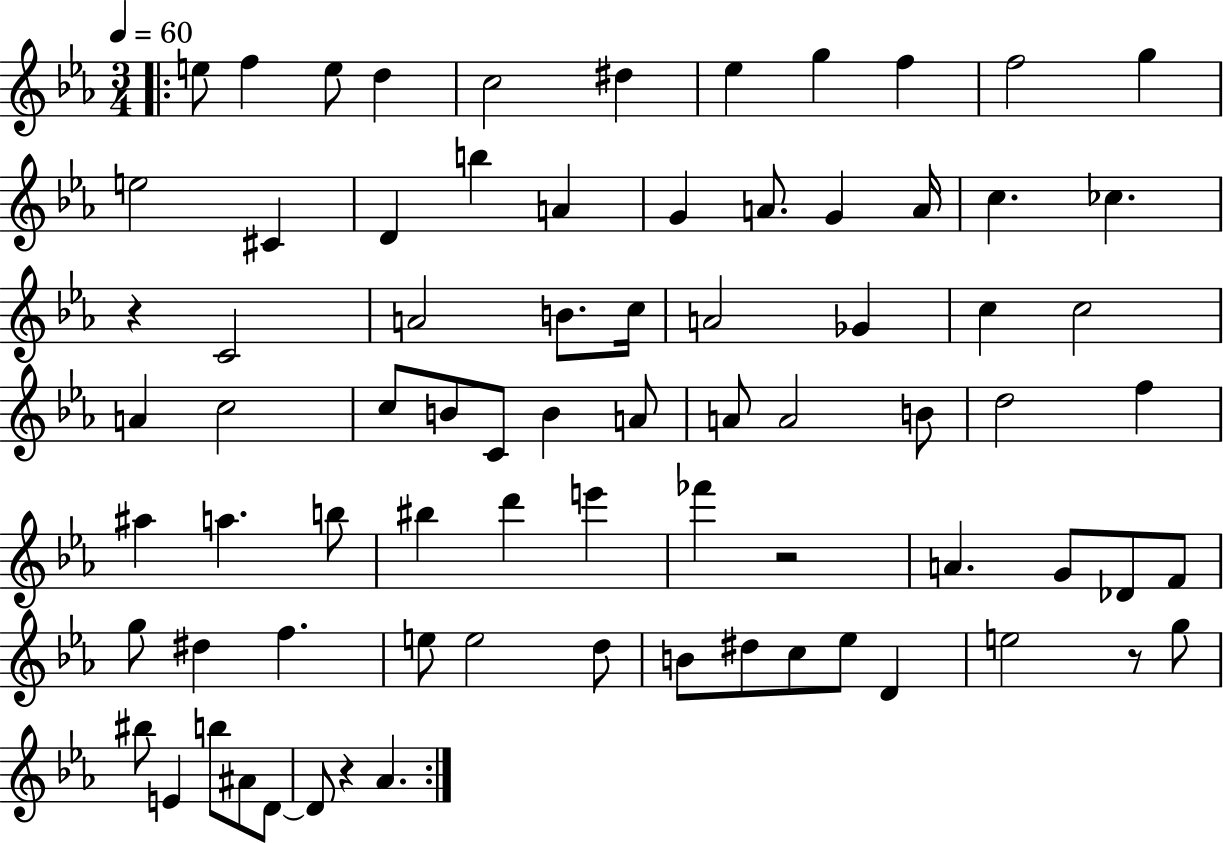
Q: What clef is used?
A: treble